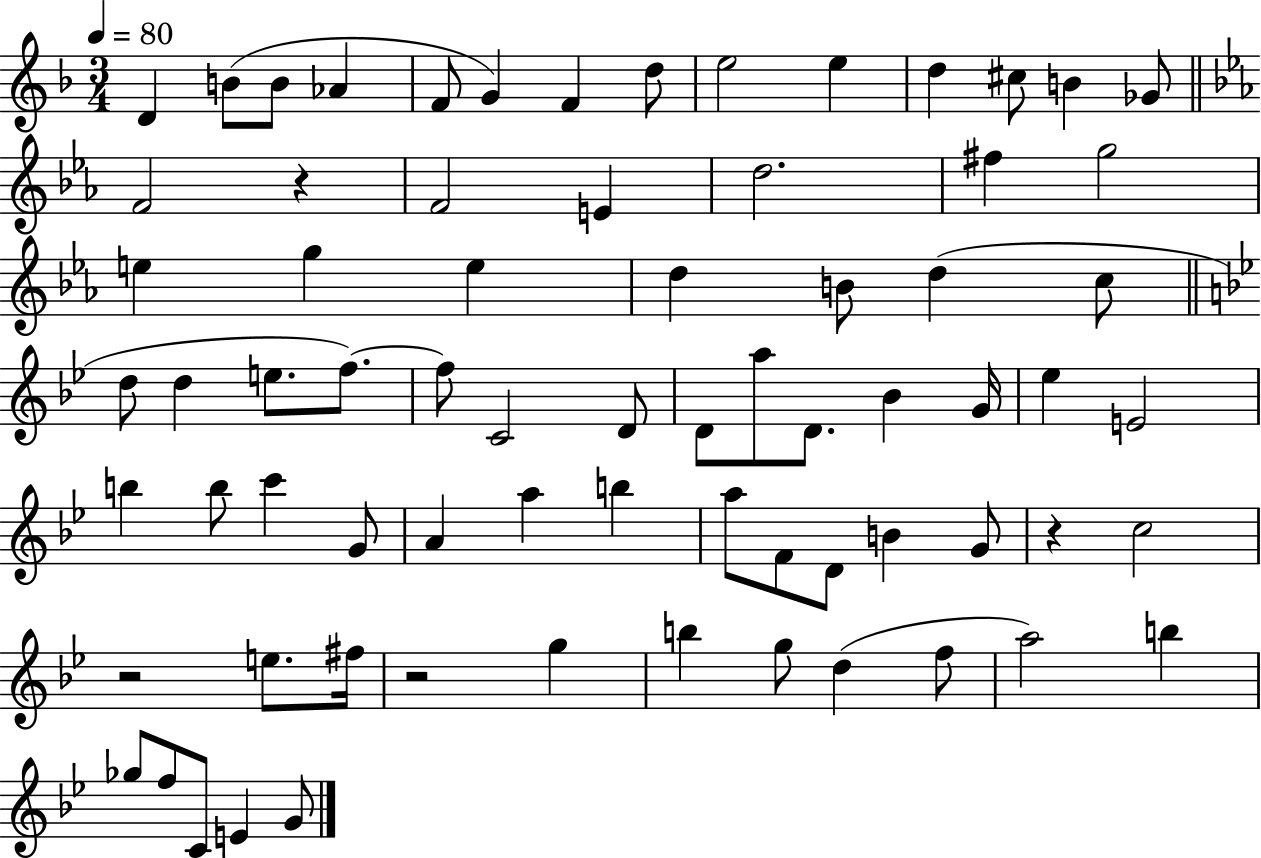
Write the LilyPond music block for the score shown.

{
  \clef treble
  \numericTimeSignature
  \time 3/4
  \key f \major
  \tempo 4 = 80
  d'4 b'8( b'8 aes'4 | f'8 g'4) f'4 d''8 | e''2 e''4 | d''4 cis''8 b'4 ges'8 | \break \bar "||" \break \key ees \major f'2 r4 | f'2 e'4 | d''2. | fis''4 g''2 | \break e''4 g''4 e''4 | d''4 b'8 d''4( c''8 | \bar "||" \break \key g \minor d''8 d''4 e''8. f''8.~) | f''8 c'2 d'8 | d'8 a''8 d'8. bes'4 g'16 | ees''4 e'2 | \break b''4 b''8 c'''4 g'8 | a'4 a''4 b''4 | a''8 f'8 d'8 b'4 g'8 | r4 c''2 | \break r2 e''8. fis''16 | r2 g''4 | b''4 g''8 d''4( f''8 | a''2) b''4 | \break ges''8 f''8 c'8 e'4 g'8 | \bar "|."
}